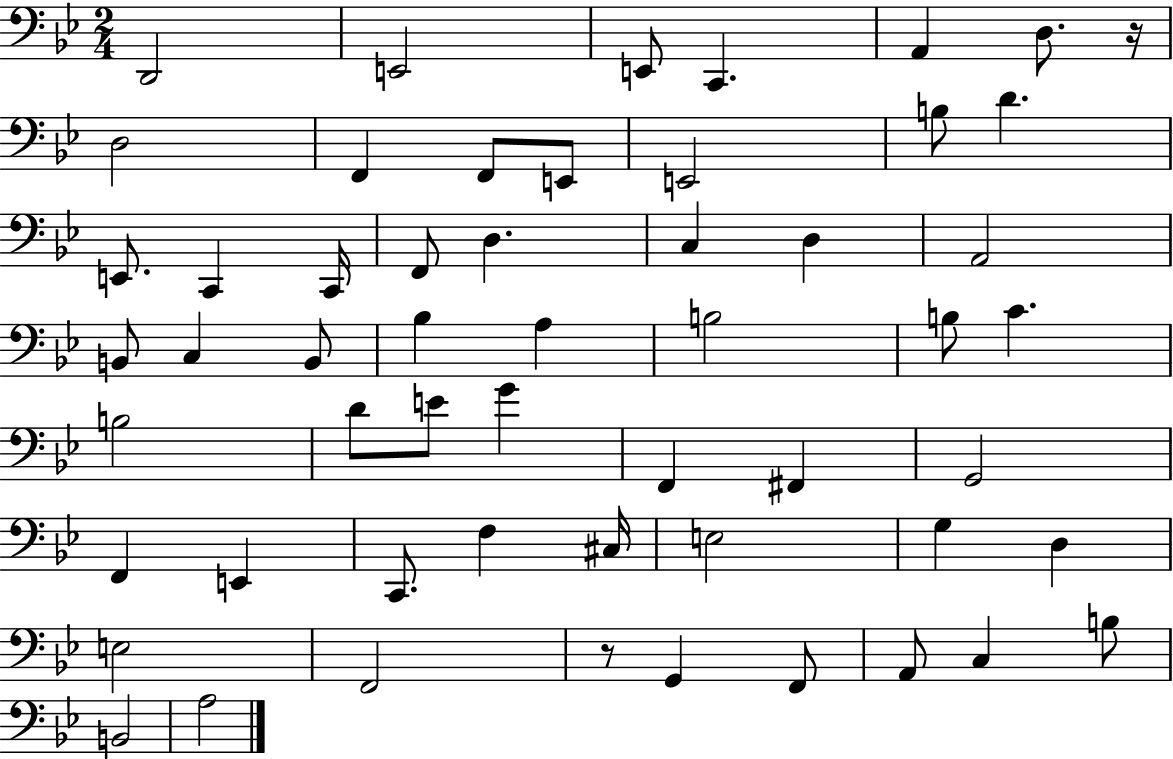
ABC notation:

X:1
T:
M:2/4
L:1/8
K:Bb clef=bass
D,,4 | =E,,4 | =E,, C,,3 | A,,2 D,3/2 z/2 |
D,4 | F,,2 F,, =E,, | =E,,4 | =B, D3 |
=E,,3/2 C,,2 C,,/2 | F,, D,3 | C,2 D,2 | A,,4 |
=B,, C,2 =B,, | B,2 A,2 | =B,4 | =B, C3 |
=B,4 | D =E G2 | F,,2 ^F,,2 | G,,4 |
F,,2 =E,,2 | C,,3/2 F,2 ^C,/2 | =E,4 | G,2 D,2 |
=E,4 | F,,4 | z G,,2 F,, | A,, C,2 =B, |
=B,,4 | A,4 |]